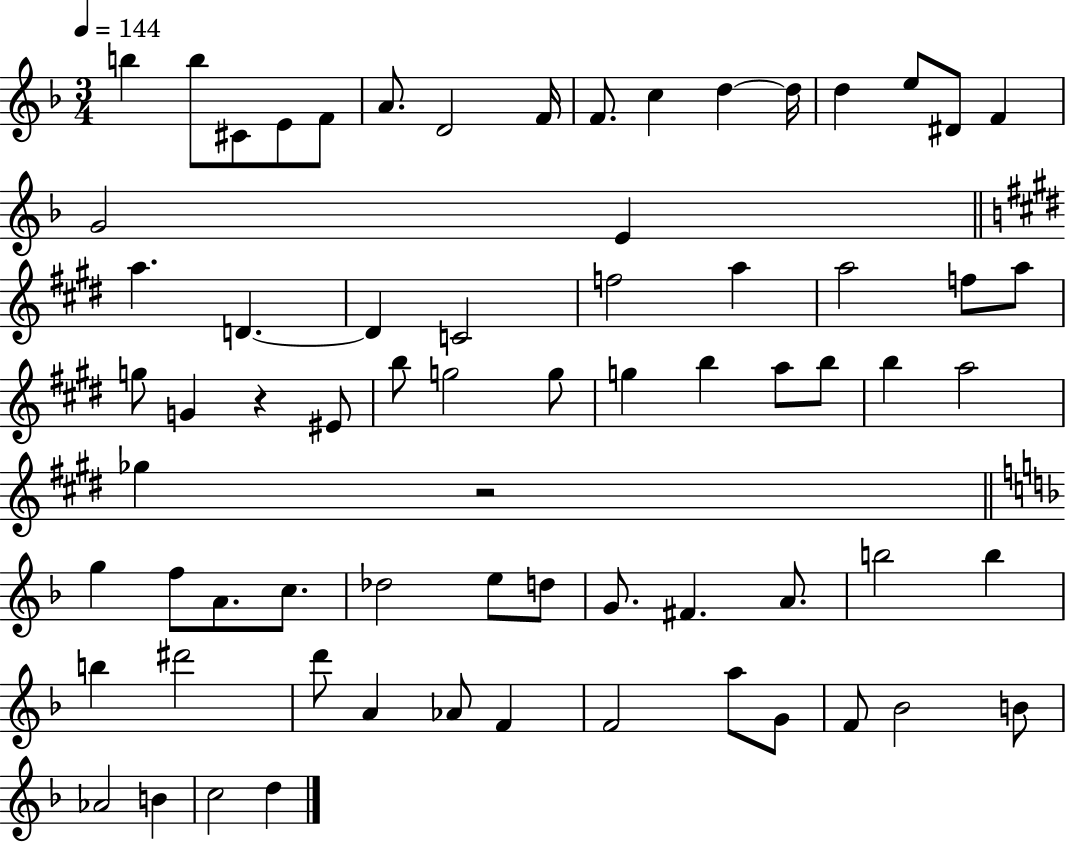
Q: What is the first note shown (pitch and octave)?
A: B5